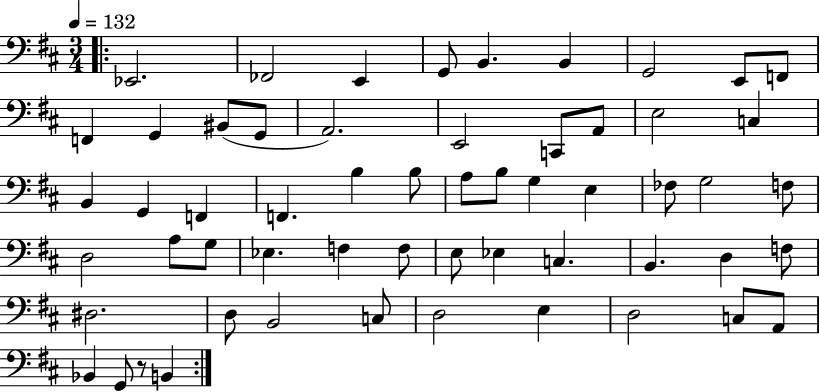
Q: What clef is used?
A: bass